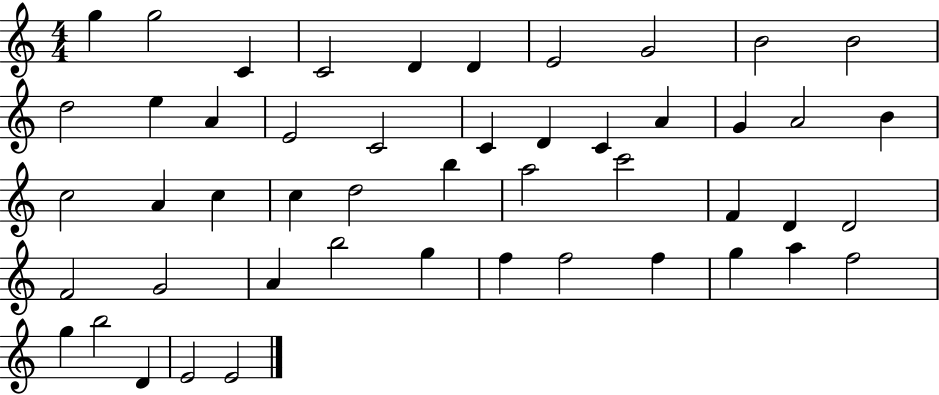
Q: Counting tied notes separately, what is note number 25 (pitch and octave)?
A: C5